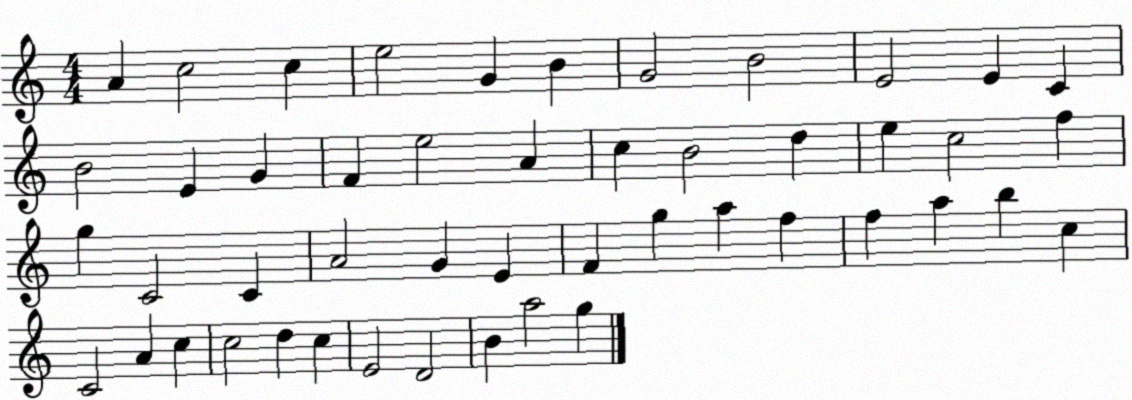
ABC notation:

X:1
T:
M:4/4
L:1/8
K:C
A2 c4 c2 | e4 G2 B2 | G4 B4 | E4 E2 C2 |
B4 E2 G2 | F2 e4 A2 | c2 B4 d2 | e2 c4 f2 |
g2 C4 C2 | A4 G2 E2 | F2 g2 a2 f2 | f2 a2 b2 c2 |
C4 A2 c2 | c4 d2 c2 | E4 D4 | B2 a4 g2 |]